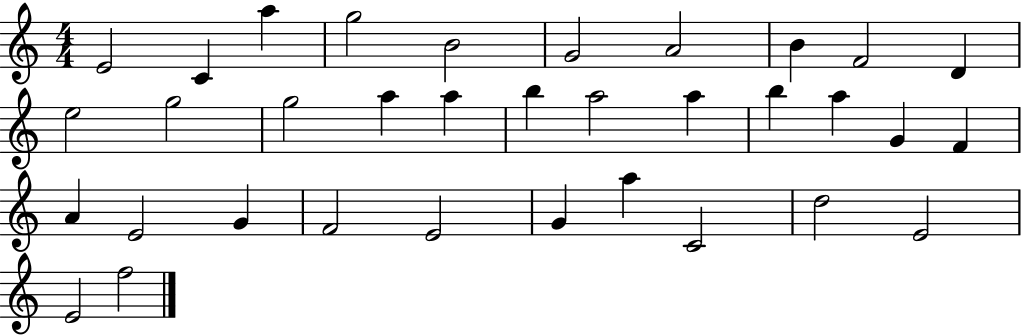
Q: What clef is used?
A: treble